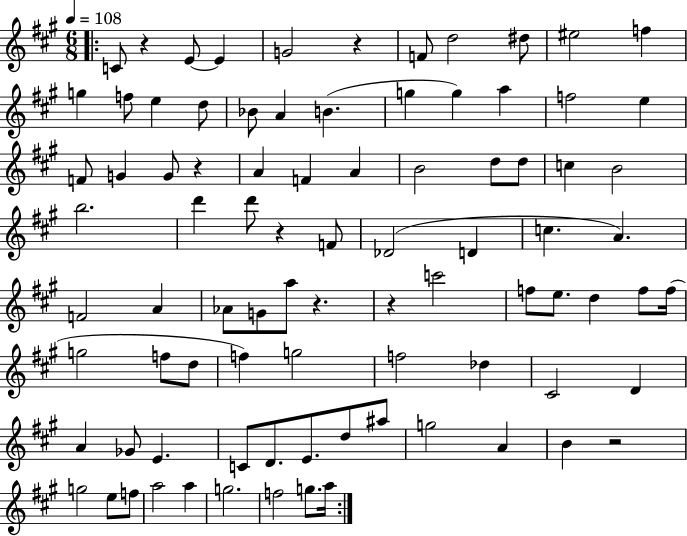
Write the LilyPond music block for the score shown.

{
  \clef treble
  \numericTimeSignature
  \time 6/8
  \key a \major
  \tempo 4 = 108
  \repeat volta 2 { \bar ".|:" c'8 r4 e'8~ e'4 | g'2 r4 | f'8 d''2 dis''8 | eis''2 f''4 | \break g''4 f''8 e''4 d''8 | bes'8 a'4 b'4.( | g''4 g''4) a''4 | f''2 e''4 | \break f'8 g'4 g'8 r4 | a'4 f'4 a'4 | b'2 d''8 d''8 | c''4 b'2 | \break b''2. | d'''4 d'''8 r4 f'8 | des'2( d'4 | c''4. a'4.) | \break f'2 a'4 | aes'8 g'8 a''8 r4. | r4 c'''2 | f''8 e''8. d''4 f''8 f''16( | \break g''2 f''8 d''8 | f''4) g''2 | f''2 des''4 | cis'2 d'4 | \break a'4 ges'8 e'4. | c'8 d'8. e'8. d''8 ais''8 | g''2 a'4 | b'4 r2 | \break g''2 e''8 f''8 | a''2 a''4 | g''2. | f''2 g''8. a''16 | \break }
}